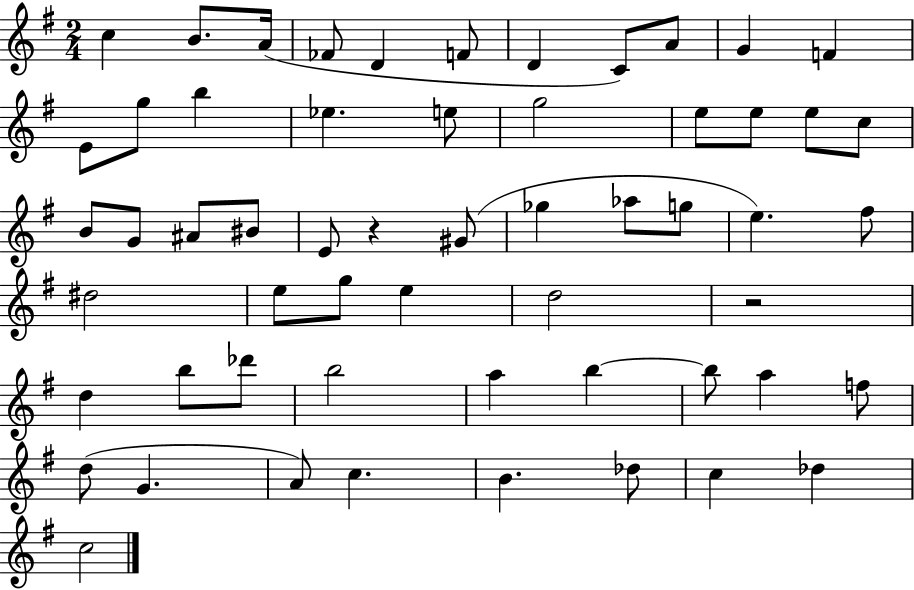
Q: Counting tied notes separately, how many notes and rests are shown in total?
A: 57